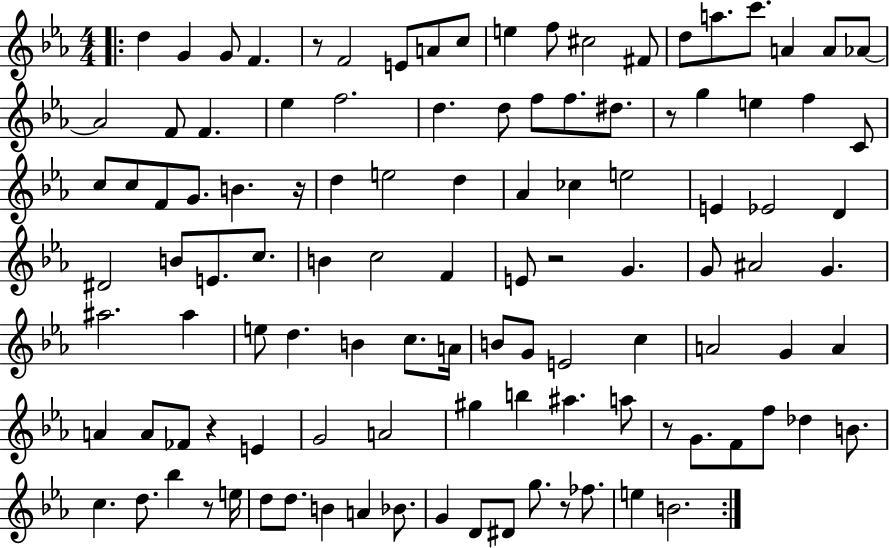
X:1
T:
M:4/4
L:1/8
K:Eb
|: d2 G2 G F3 | z F4 =E =A c | =e2 f ^c4 ^F | d =a3/2 c'3/2 =A2 =A _A- |
A4 F F3 | e2 f6 | d3 d f f3/2 ^d3/2 | z g2 =e2 f2 C |
c c F G3/2 =B3 z/2 | d2 =e4 d2 | A2 _c2 =e4 | =E2 _E4 D2 |
^D4 =B =E3/2 c3/2 | =B2 c4 F2 | =E z4 G3 | G ^A4 G3 |
^a6 ^a2 | =e d3 =B2 c3/2 =A/2 | =B G =E4 c2 | =A4 G2 =A2 |
=A2 =A _F z2 =E2 | G4 =A4 | ^g2 =b2 ^a3 =a | z G3/2 F f _d2 =B3/2 |
c3 d3/2 b2 z =e/2 | d d3/2 =B2 =A2 _B3/2 | G2 D ^D g3/2 z _f3/2 | =e2 =B6 :|